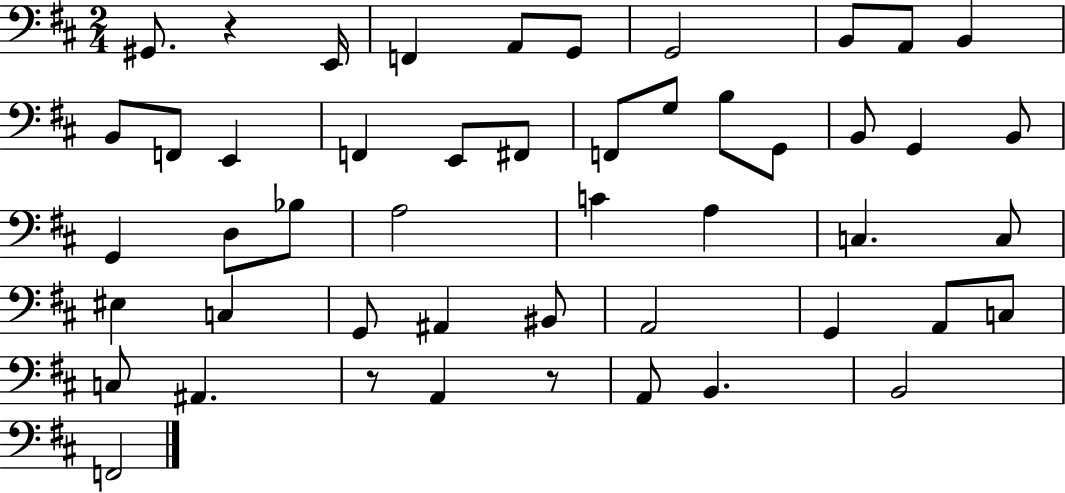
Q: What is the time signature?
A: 2/4